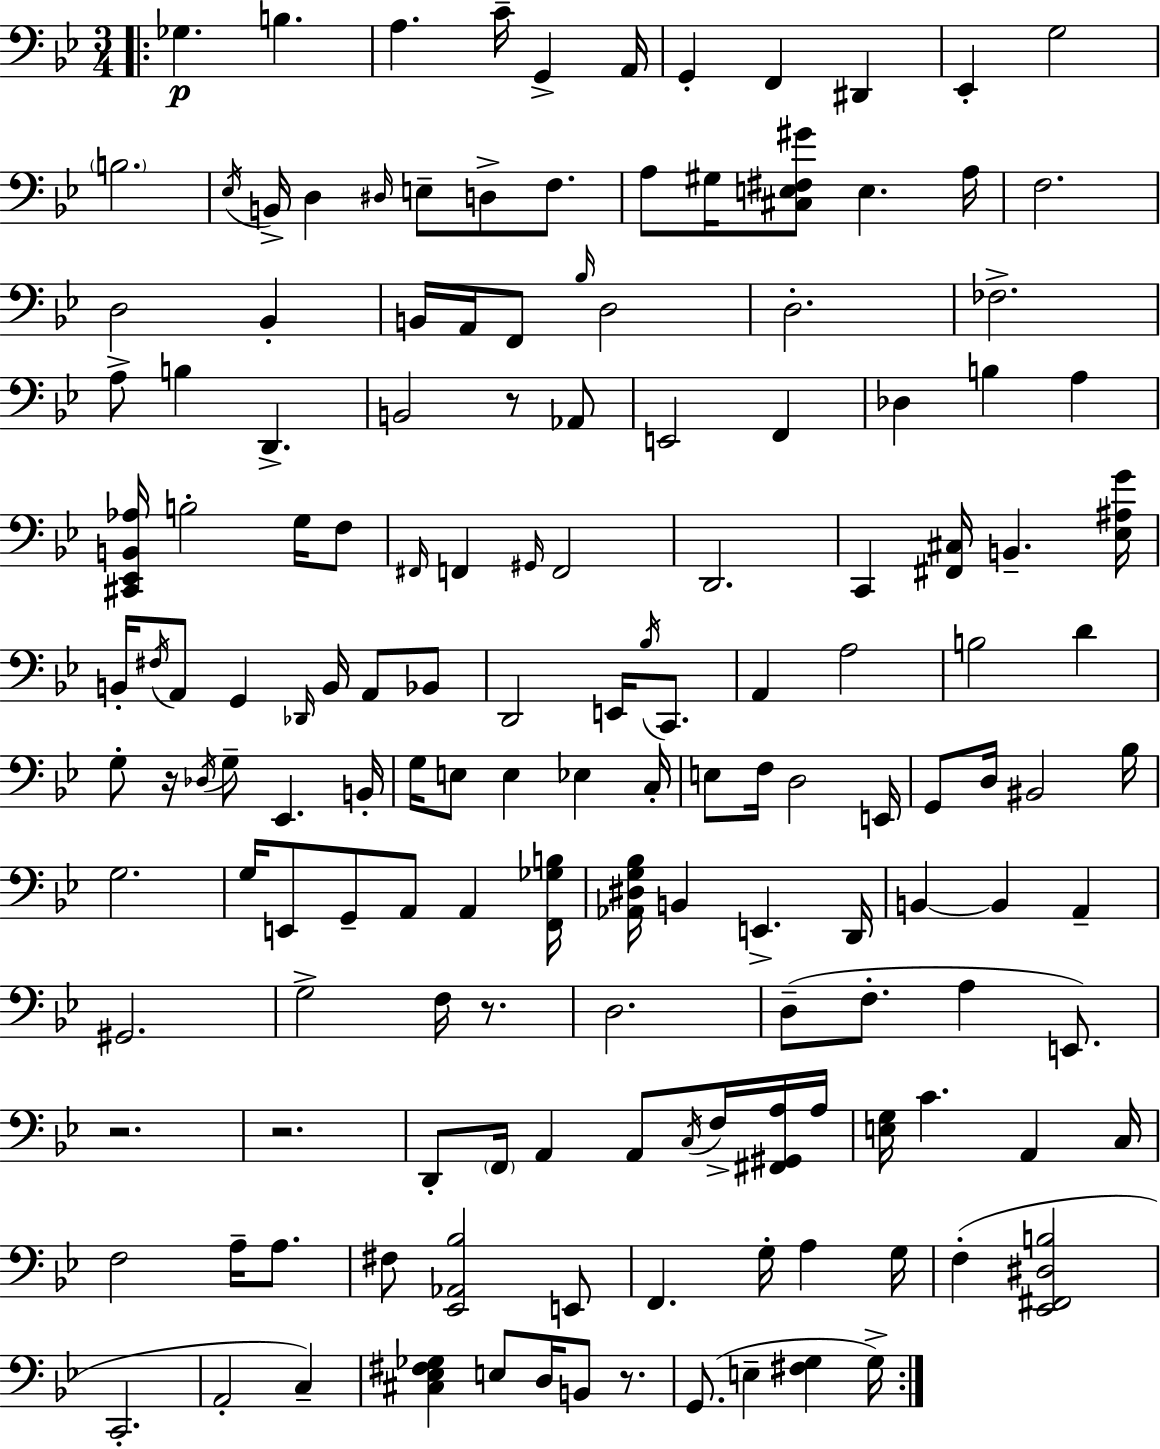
{
  \clef bass
  \numericTimeSignature
  \time 3/4
  \key g \minor
  \repeat volta 2 { \bar ".|:" ges4.\p b4. | a4. c'16-- g,4-> a,16 | g,4-. f,4 dis,4 | ees,4-. g2 | \break \parenthesize b2. | \acciaccatura { ees16 } b,16-> d4 \grace { dis16 } e8-- d8-> f8. | a8 gis16 <cis e fis gis'>8 e4. a16 | f2. | \break d2 bes,4-. | b,16 a,16 f,8 \grace { bes16 } d2 | d2.-. | fes2.-> | \break a8-> b4 d,4.-> | b,2 r8 aes,8 | e,2 f,4 | des4 b4 a4 | \break <cis, ees, b, aes>16 b2-. g16 f8 | \grace { fis,16 } f,4 \grace { gis,16 } f,2 | d,2. | c,4 <fis, cis>16 b,4.-- <ees ais g'>16 | \break b,16-. \acciaccatura { fis16 } a,8 g,4 \grace { des,16 } b,16 a,8 bes,8 | d,2 e,16 \acciaccatura { bes16 } c,8. | a,4 a2 | b2 d'4 | \break g8-. r16 \acciaccatura { des16 } g8-- ees,4. b,16-. | g16 e8 e4 ees4 c16-. | e8 f16 d2 e,16 | g,8 d16 bis,2 bes16 | \break g2. | g16 e,8 g,8-- a,8 a,4 <f, ges b>16 | <aes, dis g bes>16 b,4 e,4.-> d,16 | b,4~ b,4 a,4-- | \break gis,2. | g2-> f16 r8. | d2. | d8--( f8.-. a4 e,8.) | \break r2. | r2. | d,8-. \parenthesize f,16 a,4 a,8 \acciaccatura { c16 } f16-> <fis, gis, a>16 a16 | <e g>16 c'4. a,4 c16 | \break f2 a16-- a8. | fis8 <ees, aes, bes>2 e,8 | f,4. g16-. a4 g16 | f4-.( <ees, fis, dis b>2 | \break c,2.-. | a,2-. c4--) | <cis ees fis ges>4 e8 d16 b,8 r8. | g,8.( e4-- <fis g>4 g16->) | \break }
}